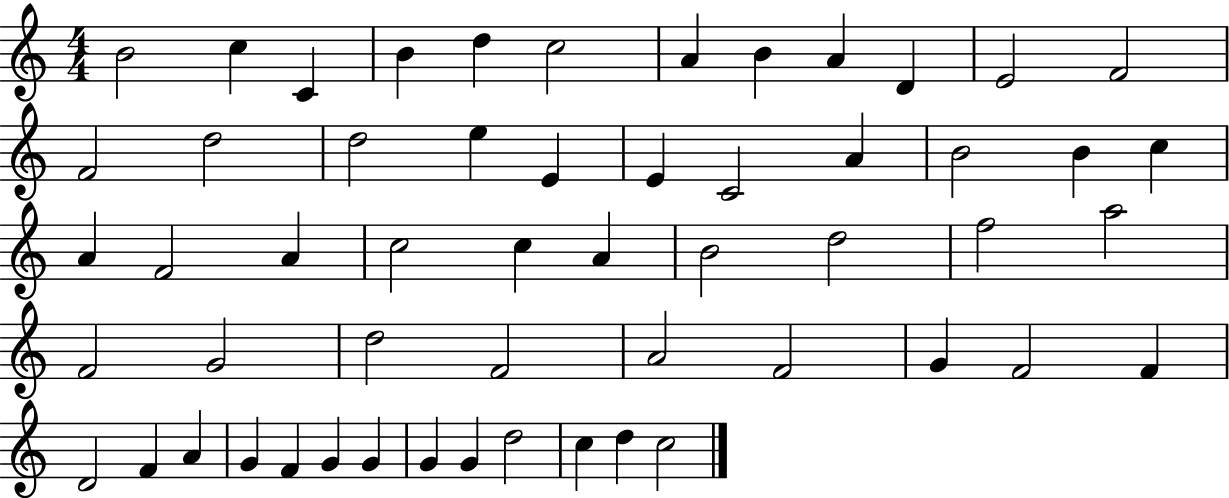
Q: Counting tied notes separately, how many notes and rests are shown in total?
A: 55